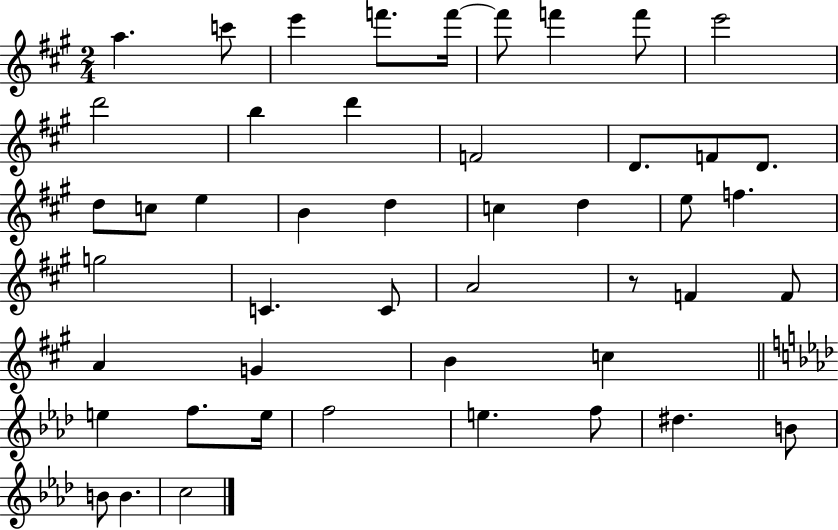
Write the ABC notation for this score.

X:1
T:
M:2/4
L:1/8
K:A
a3 =c' | e'2 =f'3/2 =f'/2- | =f' =f'2 =f' | e'4 |
d'4 | b2 d'2 | =F4 | D3/2 =F D3/2 |
d =c e2 | B2 d2 | =c2 d2 | e =f3 |
=g4 | =C3 =C | A4 | z =F2 =F |
A2 =G2 | B2 =c2 ||
K:Fm
=e2 f3/2 =e/2 | f4 | =e3 f | ^d3 =B |
=B =B3 | c4 |]